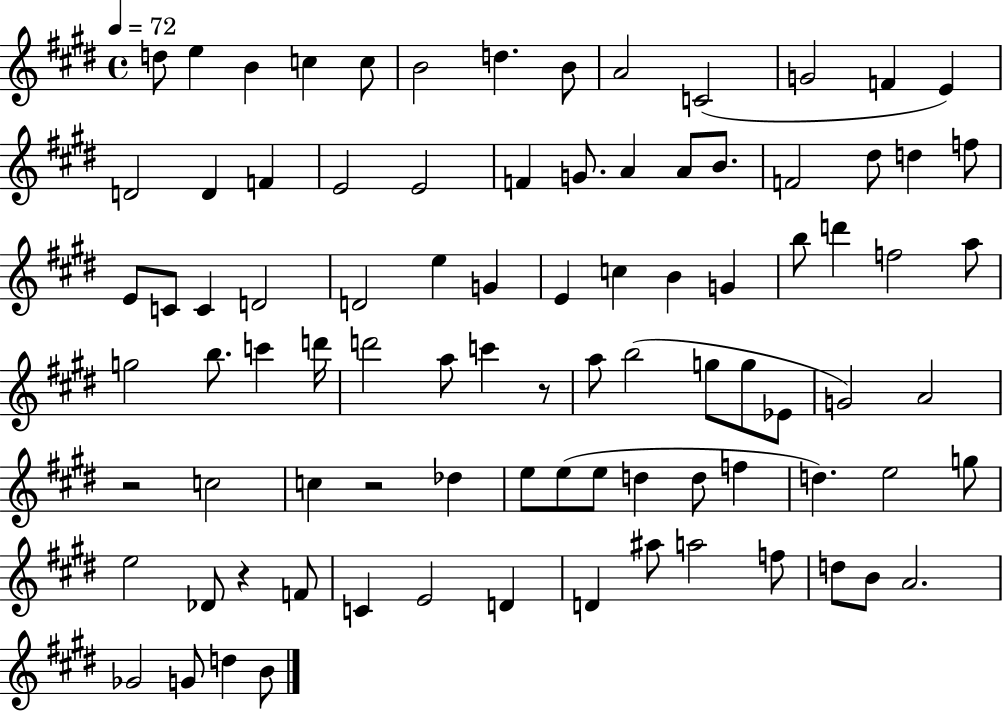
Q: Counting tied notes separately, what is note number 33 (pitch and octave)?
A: E5